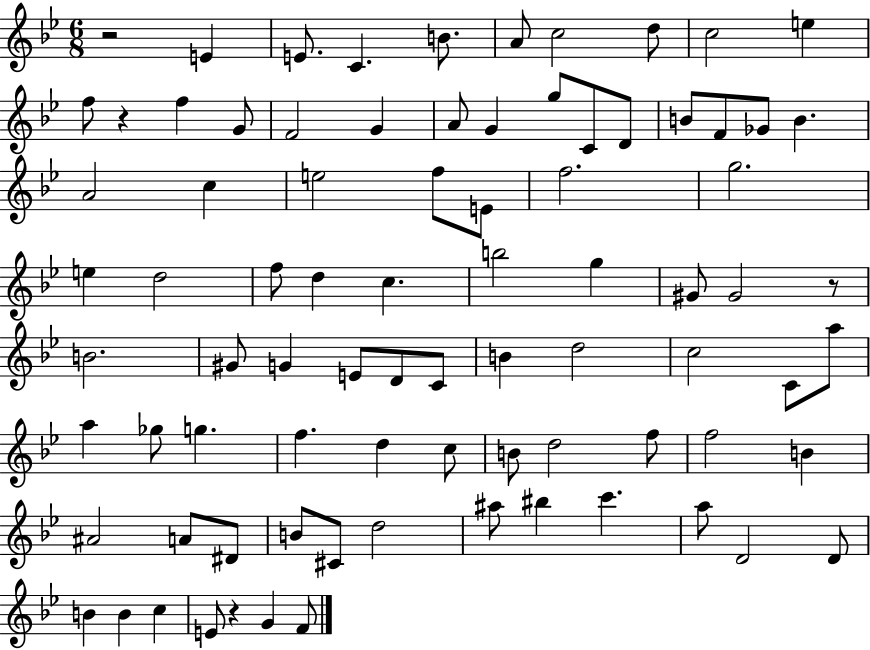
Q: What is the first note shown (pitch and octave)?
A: E4